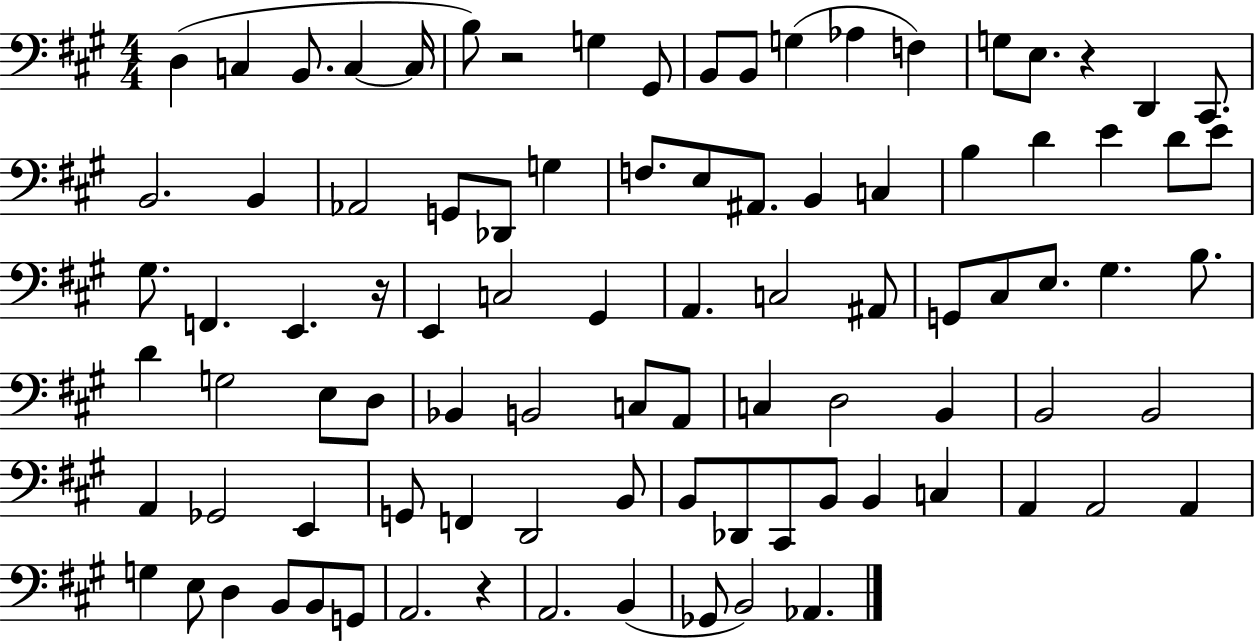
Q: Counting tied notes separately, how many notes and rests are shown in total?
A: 92